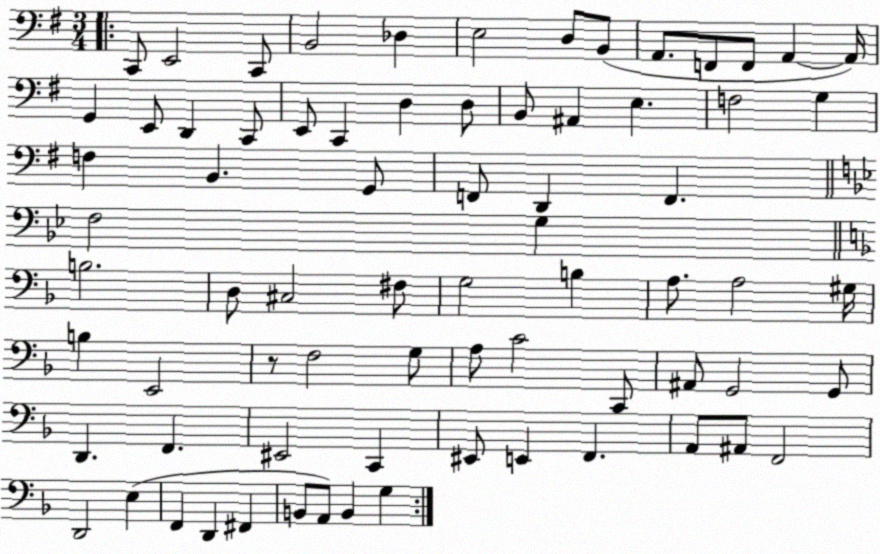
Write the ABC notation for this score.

X:1
T:
M:3/4
L:1/8
K:G clef=bass
|: C,, E,,4 C,, | B,,4 _D,2 | E,4 D, (B,, | A,,3/2 =F,, =F,, A,,2- A,,/2) |
G,,2 E,, D,,2 C,, | E,, C,,2 D,2 D, | B,, ^A,,2 E,3 | =F,4 G,2 |
=F,2 B,,3 G,, | =F,, D,,2 =F,,3 ||
K:Gm clef=bass
F,4 G,2 ||
K:Dm clef=bass
=B,6 | D, ^C,4 ^F, | G,4 =B,2 | A,3/2 A,4 ^G,/2 |
=B,2 E,,4 | z F,4 G, | A, C4 C,, | ^A,, G,,4 G,, |
D,,3 F,,3 | ^E,,4 C,,2 | ^E,, =E,,2 F,,3 | A,, ^A,, F,,4 |
D,,4 (E,2 | F,,2 D,,2 ^F,,2 | =B,, A,,) =B,,2 G,2 :|